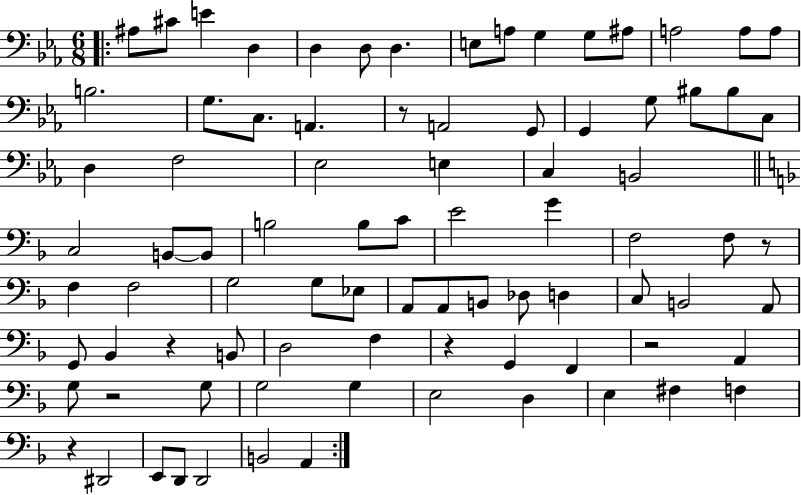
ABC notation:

X:1
T:
M:6/8
L:1/8
K:Eb clef=bass
|: ^A, ^C =E2 D,2 | D,2 D, D,3 | =E, =A, G,2 G, ^A, | =A,4 =A, =A, |
=B,6 | G,3/2 C,3/2 =A,,3 | z =A,,4 G,, | G,,2 G, ^B, ^B, C, |
D,2 F,4 | E,4 =E,2 | C,2 =B,,4 ||
K:Dm clef=bass
C,4 =B,,- =B,, | =B,4 =B, C | E4 G2 | F,4 F, z |
F,2 F,4 | G,4 G, _E, | A,, A,, =B,, _D, =D,2 | C, =B,,4 A,, |
G,, B,,2 z2 =B,, | D,4 F,2 | z2 G,,2 F,,2 | z4 A,,2 |
G, z4 G, | G,4 G,2 | E,4 D,2 | E,2 ^F,2 =F,2 |
z2 ^D,,4 | E,, D,, D,,4 | =B,,4 A,,2 :|